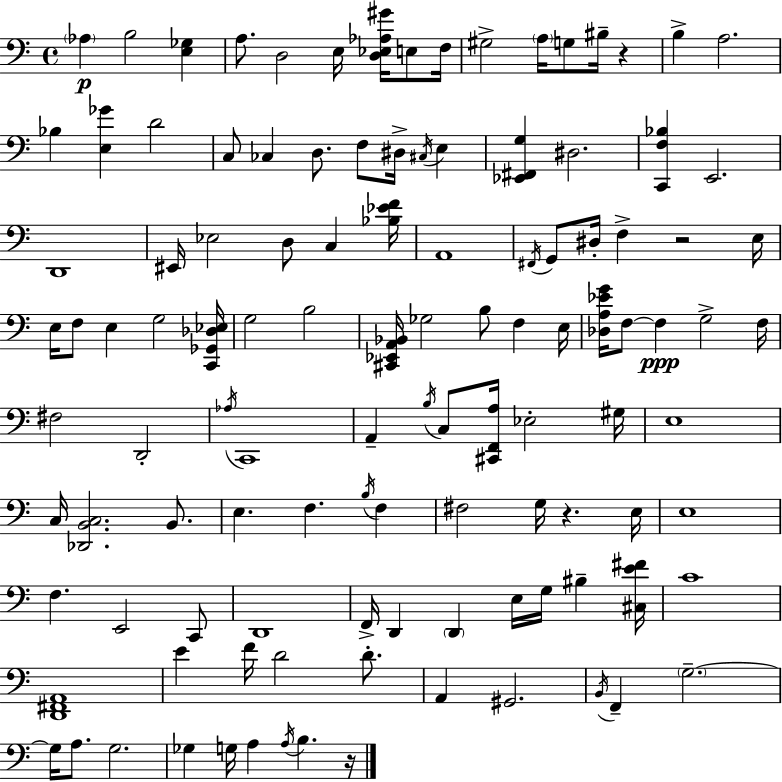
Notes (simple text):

Ab3/q B3/h [E3,Gb3]/q A3/e. D3/h E3/s [D3,Eb3,Ab3,G#4]/s E3/e F3/s G#3/h A3/s G3/e B#3/s R/q B3/q A3/h. Bb3/q [E3,Gb4]/q D4/h C3/e Cb3/q D3/e. F3/e D#3/s {C#3/s} E3/q [Eb2,F#2,G3]/q D#3/h. [C2,F3,Bb3]/q E2/h. D2/w E#2/s Eb3/h D3/e C3/q [Bb3,Eb4,F4]/s A2/w {F#2/s} G2/e D#3/s F3/q R/h E3/s E3/s F3/e E3/q G3/h [C2,Gb2,Db3,Eb3]/s G3/h B3/h [C#2,Eb2,A2,Bb2]/s Gb3/h B3/e F3/q E3/s [Db3,A3,Eb4,G4]/s F3/e F3/q G3/h F3/s F#3/h D2/h {Ab3/s} C2/w A2/q {B3/s} C3/e [C#2,F2,A3]/s Eb3/h G#3/s E3/w C3/s [Db2,B2,C3]/h. B2/e. E3/q. F3/q. {B3/s} F3/q F#3/h G3/s R/q. E3/s E3/w F3/q. E2/h C2/e D2/w F2/s D2/q D2/q E3/s G3/s B#3/q [C#3,E4,F#4]/s C4/w [D2,F#2,A2]/w E4/q F4/s D4/h D4/e. A2/q G#2/h. {B2/s} F2/q G3/h. G3/s A3/e. G3/h. Gb3/q G3/s A3/q {A3/s} B3/q. R/s